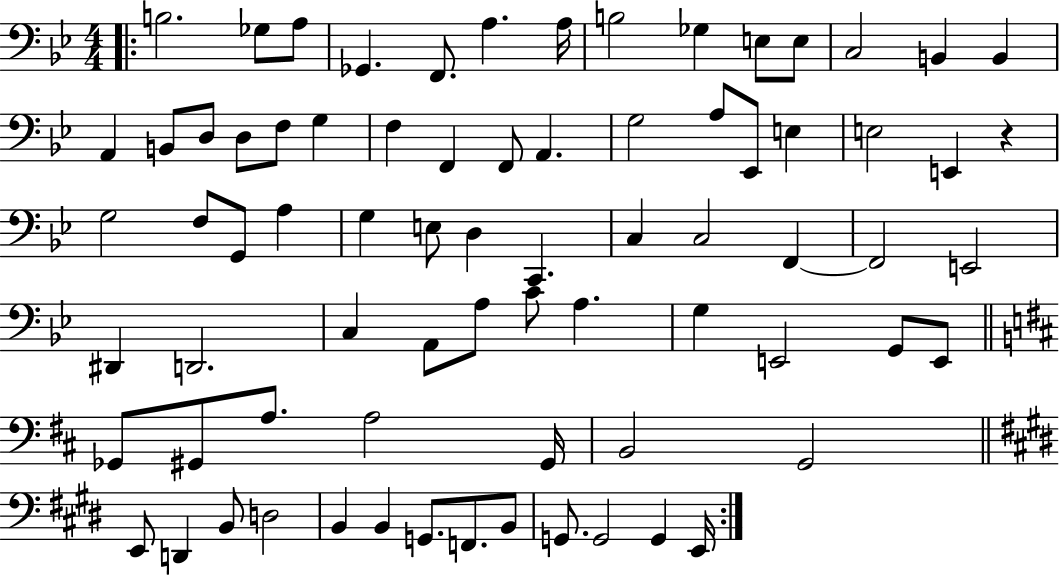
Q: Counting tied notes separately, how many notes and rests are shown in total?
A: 75